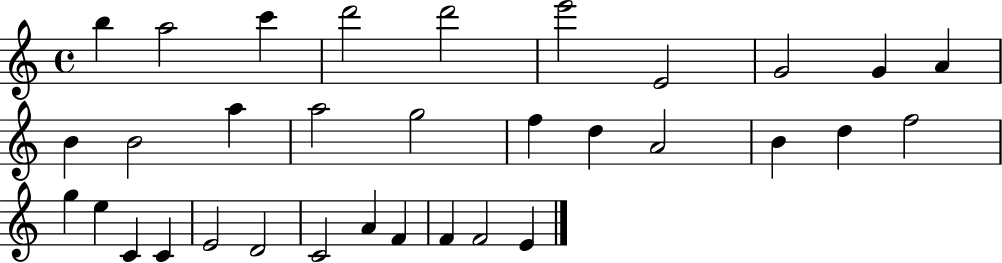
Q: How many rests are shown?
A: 0